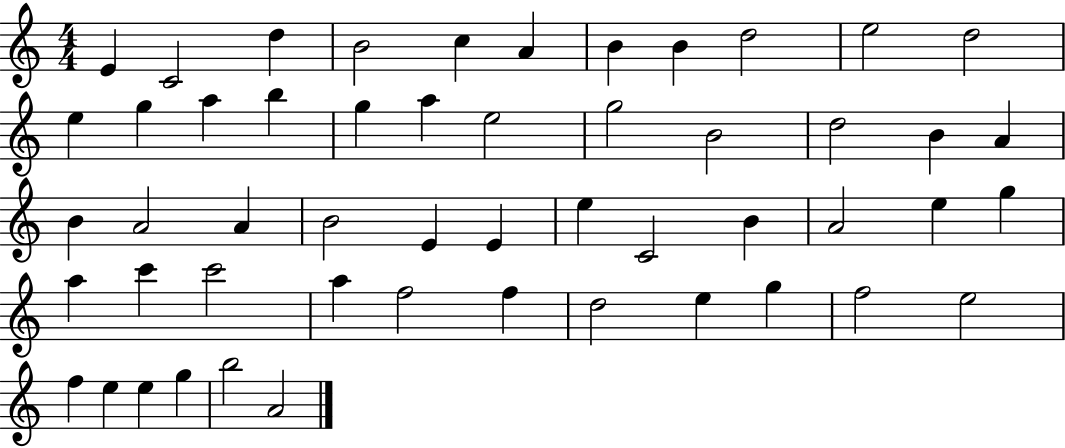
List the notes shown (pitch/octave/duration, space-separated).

E4/q C4/h D5/q B4/h C5/q A4/q B4/q B4/q D5/h E5/h D5/h E5/q G5/q A5/q B5/q G5/q A5/q E5/h G5/h B4/h D5/h B4/q A4/q B4/q A4/h A4/q B4/h E4/q E4/q E5/q C4/h B4/q A4/h E5/q G5/q A5/q C6/q C6/h A5/q F5/h F5/q D5/h E5/q G5/q F5/h E5/h F5/q E5/q E5/q G5/q B5/h A4/h